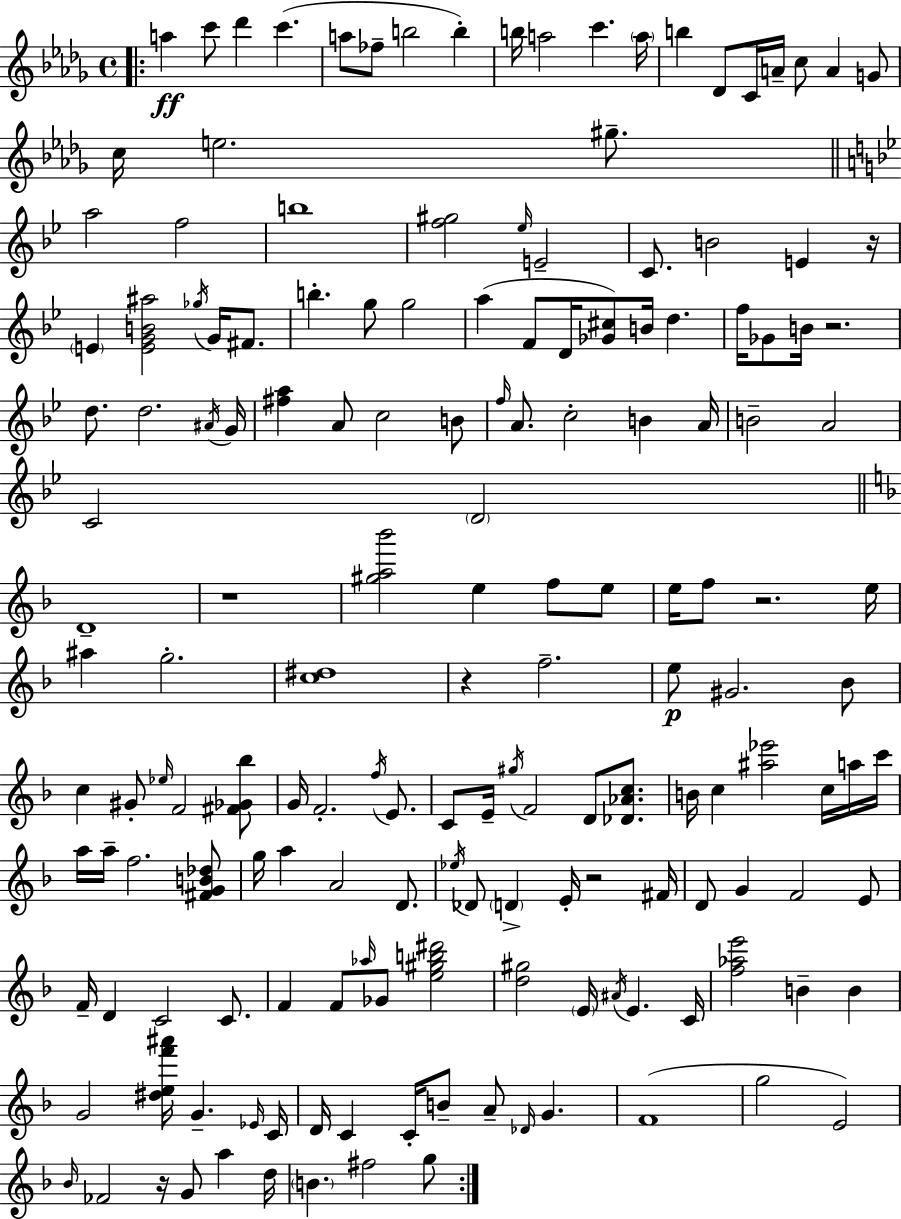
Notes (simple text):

A5/q C6/e Db6/q C6/q. A5/e Fb5/e B5/h B5/q B5/s A5/h C6/q. A5/s B5/q Db4/e C4/s A4/s C5/e A4/q G4/e C5/s E5/h. G#5/e. A5/h F5/h B5/w [F5,G#5]/h {Eb5/s} E4/h C4/e. B4/h E4/q R/s E4/q [E4,G4,B4,A#5]/h {Gb5/s} G4/s F#4/e. B5/q. G5/e G5/h A5/q F4/e D4/s [Gb4,C#5]/e B4/s D5/q. F5/s Gb4/e B4/s R/h. D5/e. D5/h. {A#4/s} G4/s [F#5,A5]/q A4/e C5/h B4/e {F5/s} A4/e. C5/h B4/q A4/s B4/h A4/h C4/h D4/h D4/w R/w [G#5,A5,Bb6]/h E5/q F5/e E5/e E5/s F5/e R/h. E5/s A#5/q G5/h. [C5,D#5]/w R/q F5/h. E5/e G#4/h. Bb4/e C5/q G#4/e {Eb5/s} F4/h [F#4,Gb4,Bb5]/e G4/s F4/h. {F5/s} E4/e. C4/e E4/s {G#5/s} F4/h D4/e [Db4,Ab4,C5]/e. B4/s C5/q [A#5,Eb6]/h C5/s A5/s C6/s A5/s A5/s F5/h. [F#4,G4,B4,Db5]/e G5/s A5/q A4/h D4/e. {Eb5/s} Db4/e D4/q E4/s R/h F#4/s D4/e G4/q F4/h E4/e F4/s D4/q C4/h C4/e. F4/q F4/e {Ab5/s} Gb4/e [E5,G#5,B5,D#6]/h [D5,G#5]/h E4/s {A#4/s} E4/q. C4/s [F5,Ab5,E6]/h B4/q B4/q G4/h [D#5,E5,F6,A#6]/s G4/q. {Eb4/s} C4/s D4/s C4/q C4/s B4/e A4/e {Db4/s} G4/q. F4/w G5/h E4/h {Bb4/s} Fb4/h R/s G4/e A5/q D5/s B4/q. F#5/h G5/e